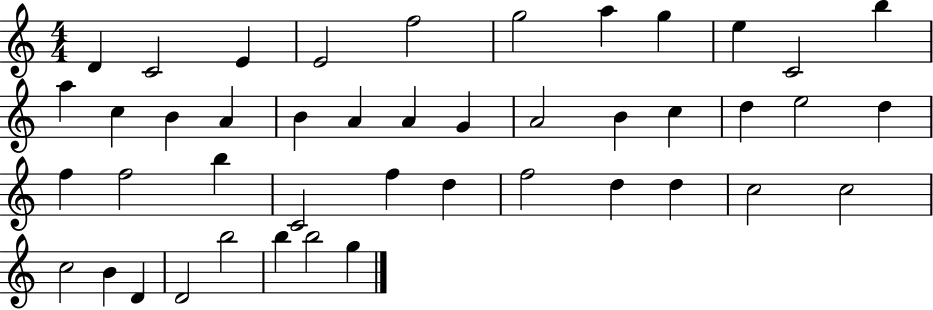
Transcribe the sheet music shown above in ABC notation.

X:1
T:
M:4/4
L:1/8
K:C
D2 C4 E2 | E4 f4 | g4 a2 g2 | e2 C4 b2 |
a2 c2 B2 A2 | B2 A2 A2 G2 | A4 B2 c2 | d2 e4 d2 |
f2 f4 b2 | C4 f2 d2 | f4 d2 d2 | c4 c4 |
c4 B2 D2 | D4 b4 | b2 b4 g2 |]